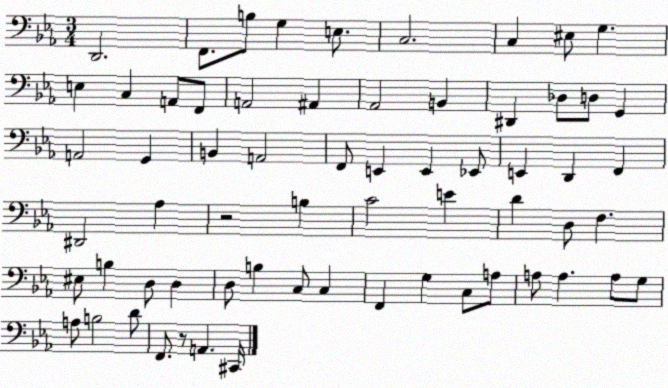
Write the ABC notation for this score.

X:1
T:
M:3/4
L:1/8
K:Eb clef=bass
D,,6 | F,,3/2 =B, G,2 =E,3/2 | C,6 | C,2 ^E, G,3 |
=E,2 C,2 =A,, F,, | =A,,4 ^A,,2 | A,,4 =B,,2 | ^D,,2 _D, =D, G,,2 |
=A,,4 G,,2 | =B,,2 =A,,4 | F,, =E,,2 =E,,2 _E,, | =E,,2 D,,2 F,,2 |
^D,,4 A,2 | z4 =B,2 | C4 =E2 | D2 D, F,3 |
^E, =B,2 D, D,2 | D, =B,2 C, C,2 | F,,2 G,2 C, =A, | =A, =A,3 =A, G, |
=A, =B,4 D | F,,3/2 z =A,,3 ^C,,/2 |]